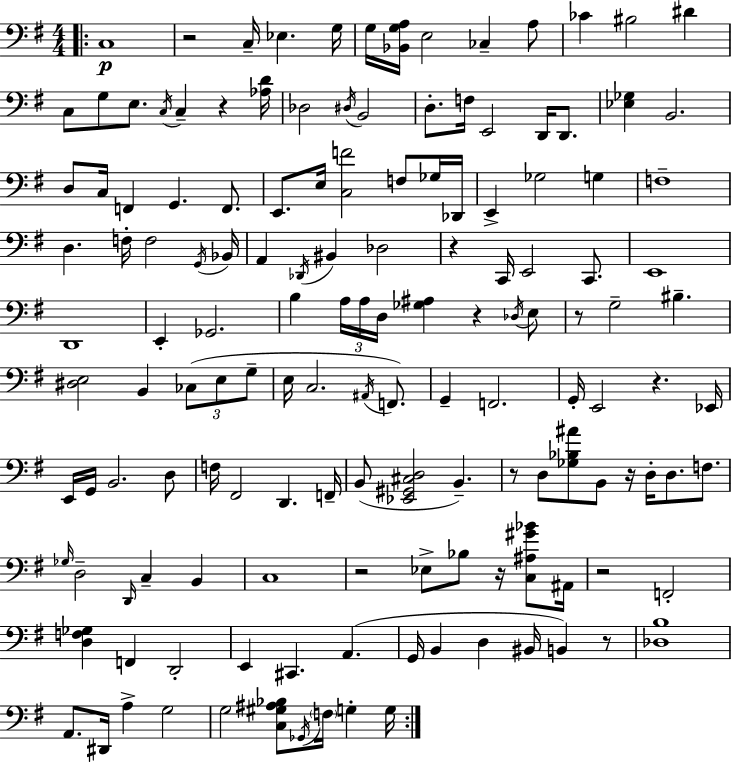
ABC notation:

X:1
T:
M:4/4
L:1/8
K:Em clef=bass
|: !p!C,8 | z4 !tenuto!C,/2 _E,3 G,/2 | G,/2 [_B,,G,A,]/2 E,4 !tenuto!_C,2 A, | _C2 ^B,4 ^D2 |
C, G, E,3/2 {/C,/2} !tenuto!C,2 z2 [_A,D]/2 | _D,4 {/^D,/2} B,,4 | .D,3/2 =F,/2 E,,4 D,,/2 D,,3/2 | [_E,_G,]2 B,,6 |
D, C,/2 =F,,2 G,,3 =F,,3/2 | E,,3/2 E,/2 [C,=F]4 =F, _G,/2 _D,,/2 | !accent!E,,2 _G,4 =G,2 | !tenuto!=F,8 |
D,3 .=F,/2 =F,4 {/G,,/2} _B,,/2 | A,,2 {/_D,,/2} ^B,,2 _D,4 | z2 C,,/2 E,,4 C,,3/2 | E,,8 |
D,,8 | .E,,2 _G,,6 | B,2 (3A,/2 A,/2 D,/2 [_G,^A,]2 z2 {/_D,/2} E, | z !tenuto!G,4 !tenuto!^B,3 |
[^D,E,]4 B,,2 (3(_C, E, !tenuto!G, | E,/2 C,6 {/^A,,/2} =F,,3/2) | !tenuto!G,,2 =F,,6 | .G,,/2 E,,4 z3 _E,,/2 |
E,,/2 G,,/2 B,,6 D, | =F,/2 ^F,,4 D,,3 !tenuto!=F,,/2 | (B,, [_E,,^G,,^C,D,]4 !tenuto!B,,3) | z D, [_G,_B,^A] =B,, z/2 .D,/2 D,3/2 =F,3/2 |
{_G,/2} !tenuto!D,4 {D,,/2} !tenuto!C,2 B,,2 | C,8 | z4 !accent!_E, _B, z/2 [C,^A,^G_B] ^A,,/2 | z4 .=F,,4 |
[D,=F,_G,]2 =F,,2 .D,,4 | E,,2 ^C,,3 (A,,3 | G,,/2 B,,2 D,2 ^B,,/2 =B,,2) z | [_D,B,]8 |
A,,3/2 ^D,,/2 !accent!A,2 G,4 | G,4 [C,^G,^A,_B,] {/_G,,/2} =F,/2 .=G,2 =G,/2 :|